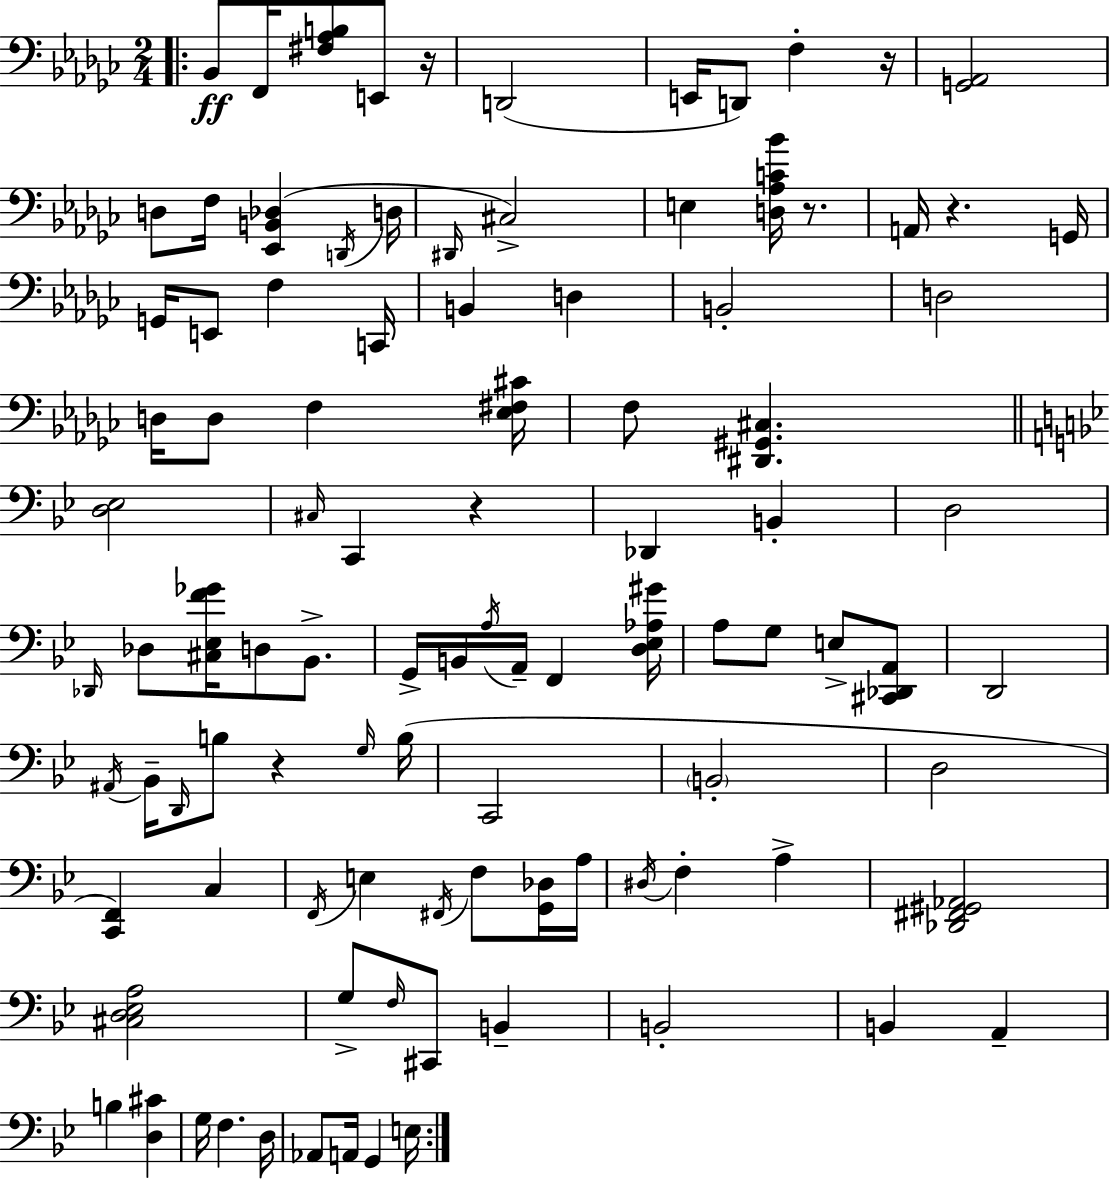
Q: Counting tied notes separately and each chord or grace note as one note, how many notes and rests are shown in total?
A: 100